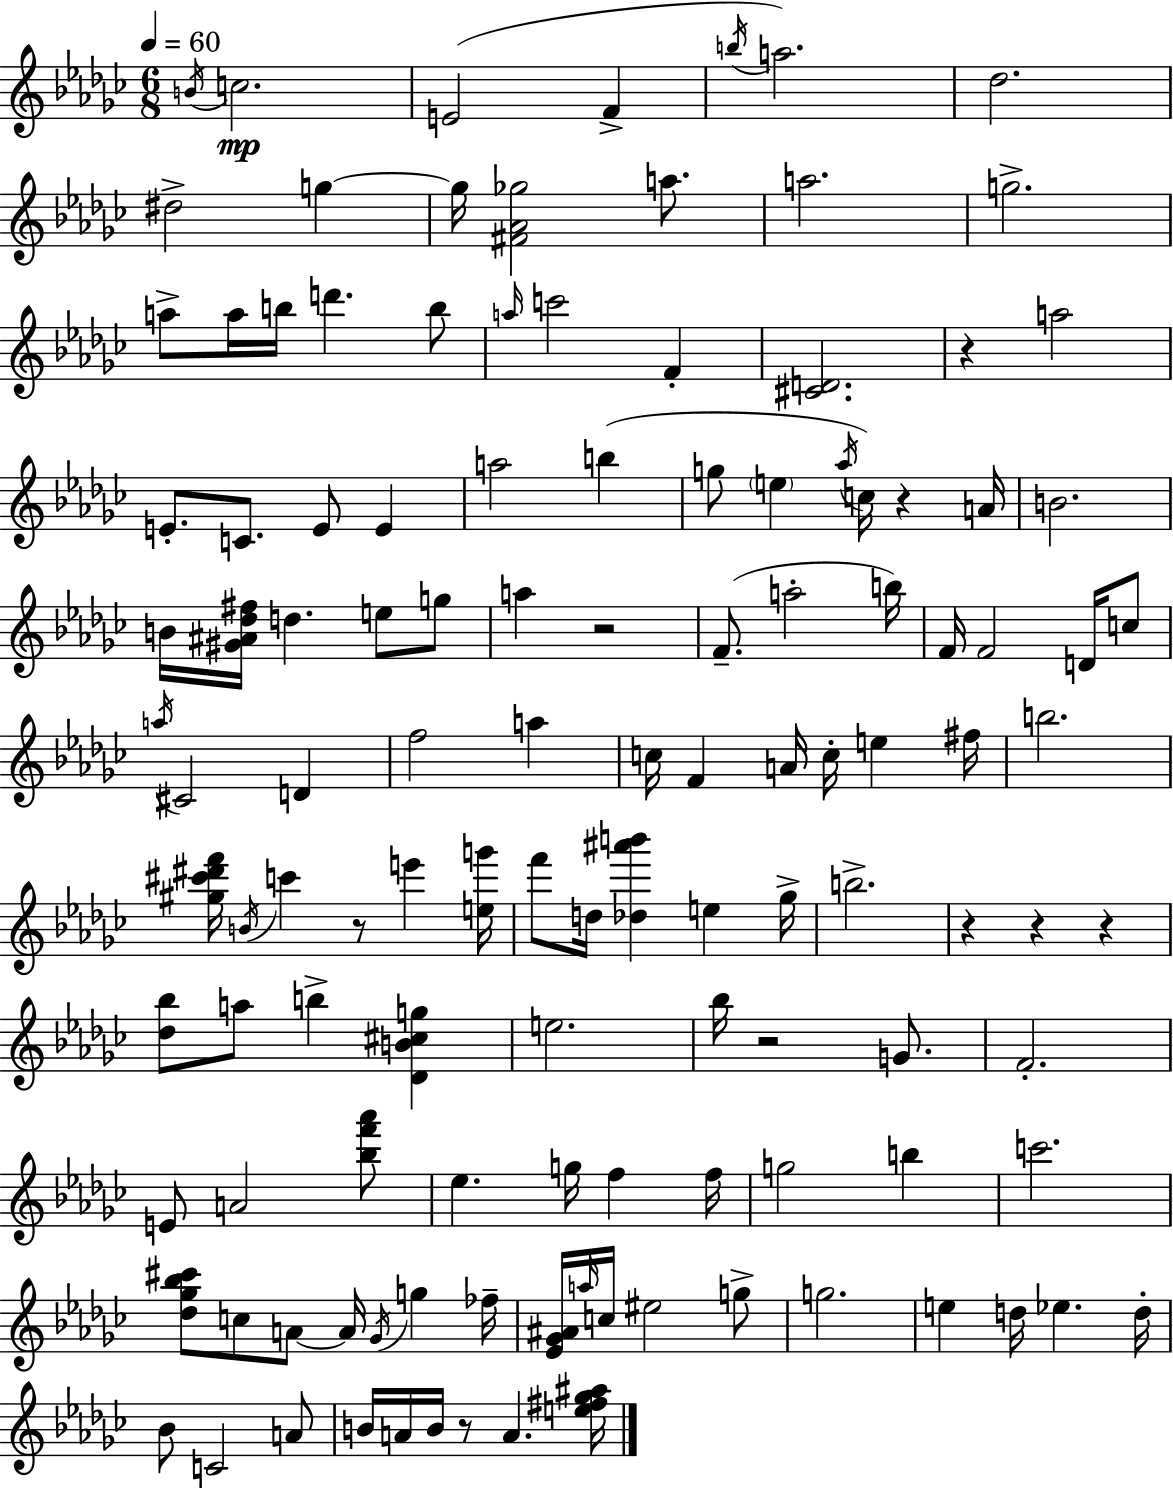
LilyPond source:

{
  \clef treble
  \numericTimeSignature
  \time 6/8
  \key ees \minor
  \tempo 4 = 60
  \acciaccatura { b'16 }\mp c''2. | e'2( f'4-> | \acciaccatura { b''16 } a''2.) | des''2. | \break dis''2-> g''4~ | g''16 <fis' aes' ges''>2 a''8. | a''2. | g''2.-> | \break a''8-> a''16 b''16 d'''4. b''8 | \grace { a''16 } c'''2 f'4-. | <cis' d'>2. | r4 a''2 | \break e'8.-. c'8. e'8 e'4 | a''2 b''4( | g''8 \parenthesize e''4 \acciaccatura { aes''16 } c''16) r4 a'16 | b'2. | \break b'16 <gis' ais' des'' fis''>16 d''4. e''8 g''8 | a''4 r2 | f'8.--( a''2-. b''16) | f'16 f'2 d'16 c''8 | \break \acciaccatura { a''16 } cis'2 d'4 | f''2 a''4 | c''16 f'4 a'16 c''16-. e''4 fis''16 | b''2. | \break <gis'' cis''' dis''' f'''>16 \acciaccatura { b'16 } c'''4 r8 e'''4 <e'' g'''>16 | f'''8 d''16 <des'' ais''' b'''>4 e''4 ges''16-> | b''2.-> | r4 r4 r4 | \break <des'' bes''>8 a''8 b''4-> <des' b' cis'' g''>4 | e''2. | bes''16 r2 g'8. | f'2.-. | \break e'8 a'2 <bes'' f''' aes'''>8 | ees''4. g''16 f''4 f''16 | g''2 b''4 | c'''2. | \break <des'' ges'' bes'' cis'''>8 c''8 a'8~ a'16 \acciaccatura { ges'16 } g''4 fes''16-- | <ees' ges' ais'>16 \grace { a''16 } c''16 eis''2 g''8-> | g''2. | e''4 d''16 ees''4. d''16-. | \break bes'8 c'2 a'8 | b'16 a'16 b'16 r8 a'4. <e'' fis'' ges'' ais''>16 | \bar "|."
}